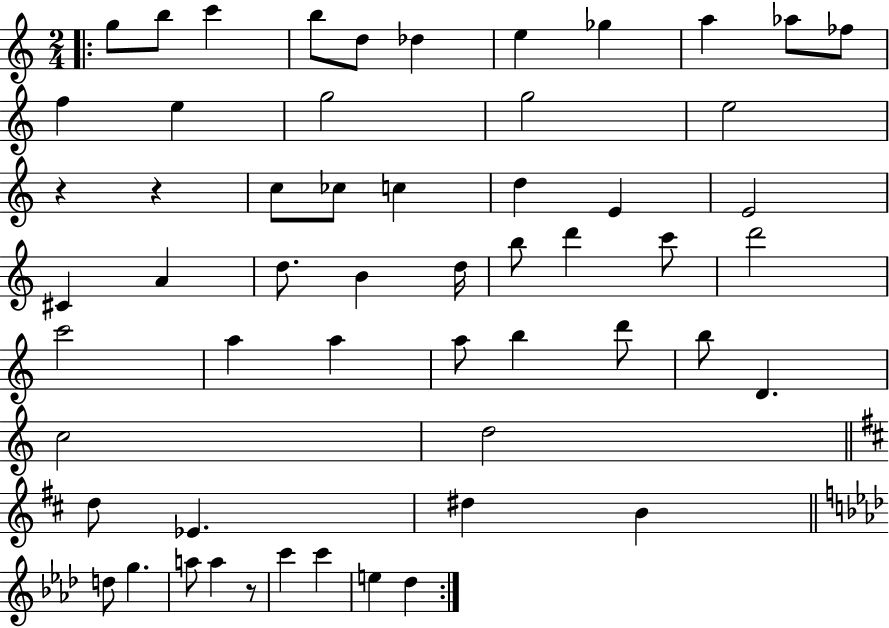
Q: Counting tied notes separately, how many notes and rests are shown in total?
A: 56